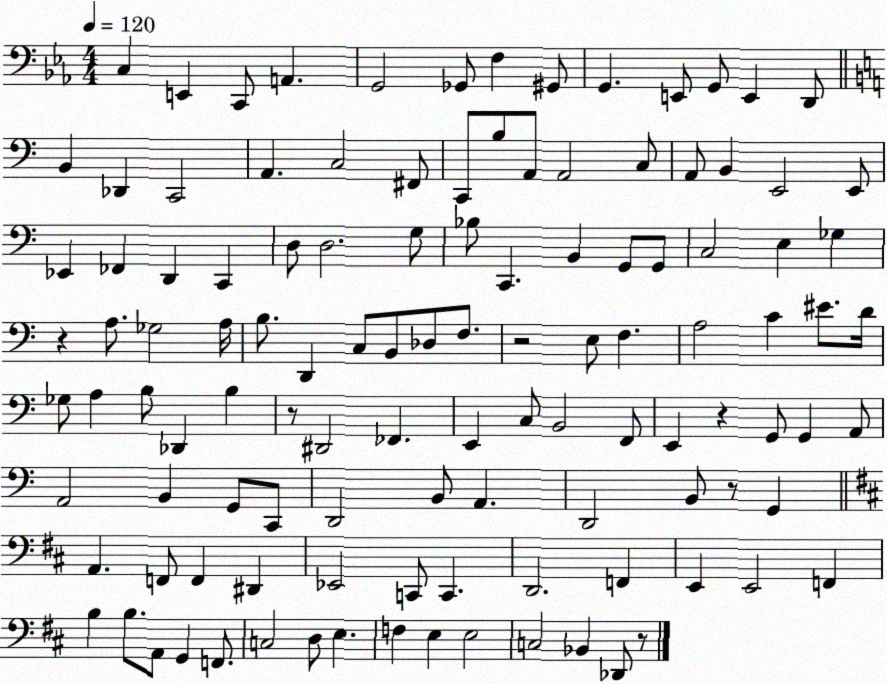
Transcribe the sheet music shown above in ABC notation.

X:1
T:
M:4/4
L:1/8
Q:1/4=120
K:Eb clef=bass
C,2 =E,,2 C,, =A,,3 | G,,4 _G,, F,2 ^G,, | G,,3 =E,, G,, =E,,2 D,, ||
K:C clef=bass
B,,2 _D,,2 C,,4 | A,,3 C,4 ^F,, | C,, B, A,, A,,4 C, | A,, B,,2 E,,4 E,, |
_E,,2 _F,,2 D,,2 C,,2 | D, D,6 G, | _B, C,,3 =B,,2 G,, G,, | C,4 E,2 _G,2 |
z2 A,3/2 _G,4 A,/2 | B,3/2 D,,2 C, B,, _D, F,3/2 | z4 E, F,3 | A,4 C2 ^E3/2 D/2 |
_G, A,2 B, _D,,2 B,2 | z ^D,,4 _F,,3 | E,,2 C, B,,4 F,, | E,,2 z2 G,, G,,2 A,, |
A,,4 B,,2 G,, C,, | D,,4 B,, A,,3 | D,,4 B,, z G,,2 ||
K:Bm clef=bass
A,,3 =F,, =F,,2 ^D,,2 | _E,,4 =C,, =C,,3 | D,,6 =F,,2 | E,,2 E,,4 =F,,2 |
B,2 B,3/2 A,, G,,2 =F,,3/2 | =C,4 D, E,3 | =F,2 E,2 E,4 | =C,4 _B,,2 _D,, z |]